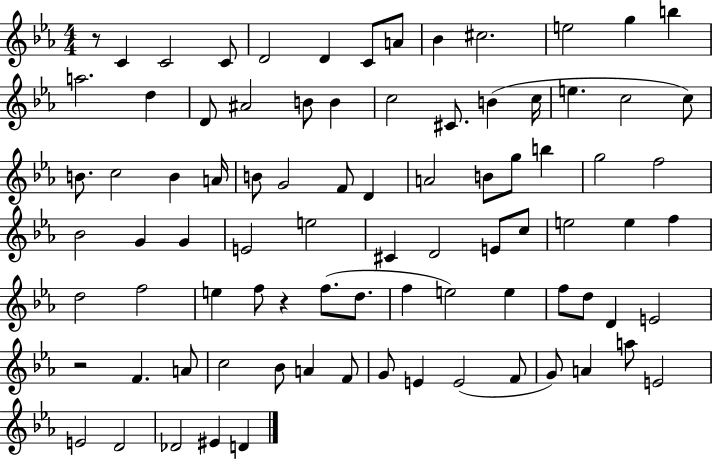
{
  \clef treble
  \numericTimeSignature
  \time 4/4
  \key ees \major
  r8 c'4 c'2 c'8 | d'2 d'4 c'8 a'8 | bes'4 cis''2. | e''2 g''4 b''4 | \break a''2. d''4 | d'8 ais'2 b'8 b'4 | c''2 cis'8. b'4( c''16 | e''4. c''2 c''8) | \break b'8. c''2 b'4 a'16 | b'8 g'2 f'8 d'4 | a'2 b'8 g''8 b''4 | g''2 f''2 | \break bes'2 g'4 g'4 | e'2 e''2 | cis'4 d'2 e'8 c''8 | e''2 e''4 f''4 | \break d''2 f''2 | e''4 f''8 r4 f''8.( d''8. | f''4 e''2) e''4 | f''8 d''8 d'4 e'2 | \break r2 f'4. a'8 | c''2 bes'8 a'4 f'8 | g'8 e'4 e'2( f'8 | g'8) a'4 a''8 e'2 | \break e'2 d'2 | des'2 eis'4 d'4 | \bar "|."
}